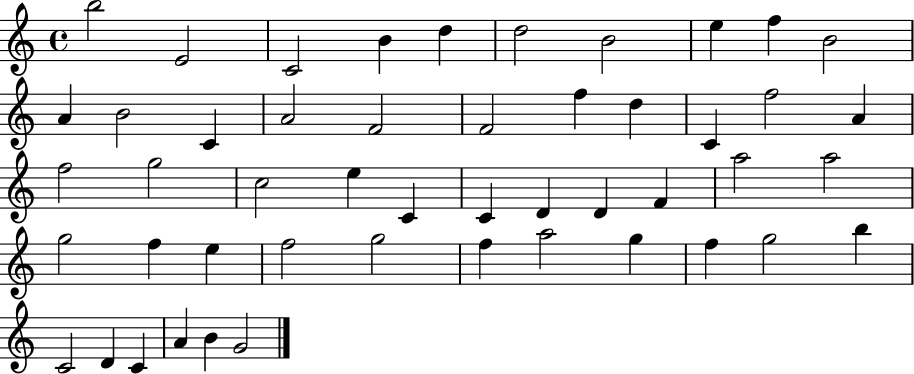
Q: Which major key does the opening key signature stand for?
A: C major